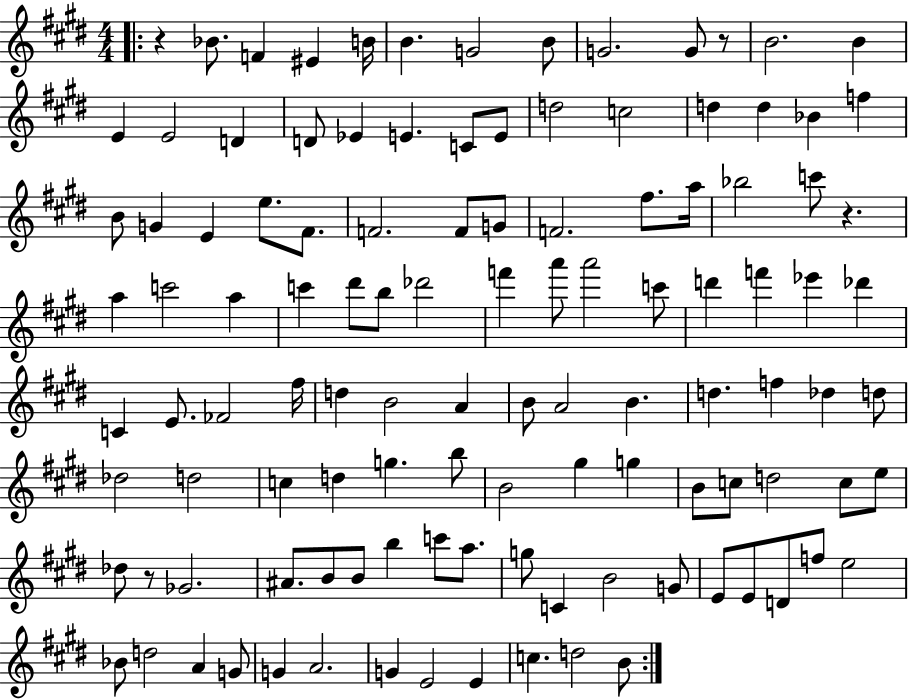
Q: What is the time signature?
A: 4/4